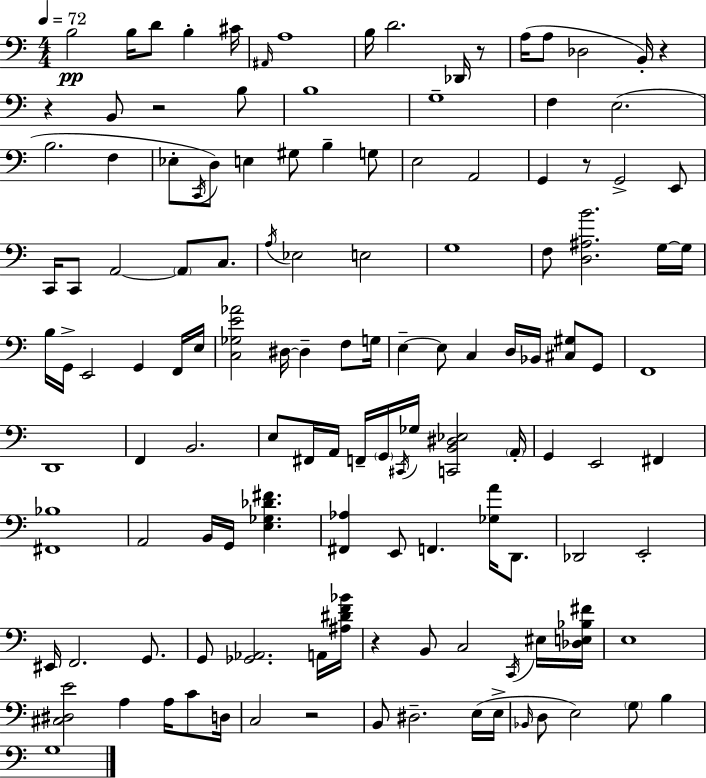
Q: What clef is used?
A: bass